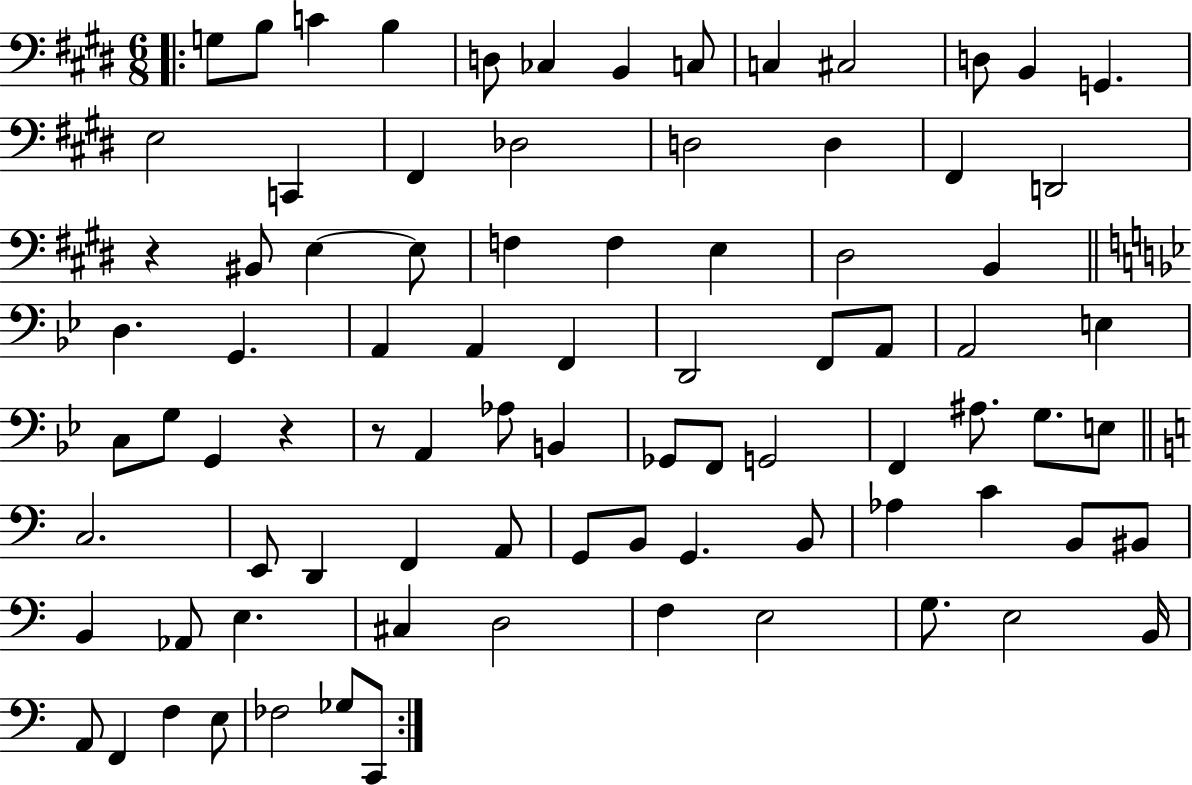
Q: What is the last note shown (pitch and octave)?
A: C2